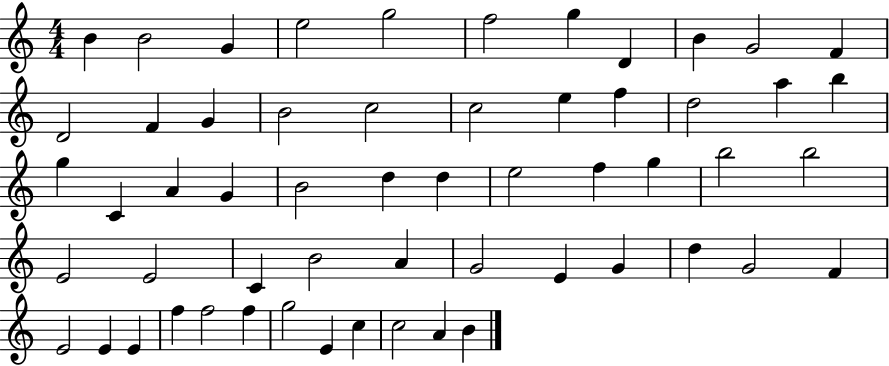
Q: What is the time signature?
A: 4/4